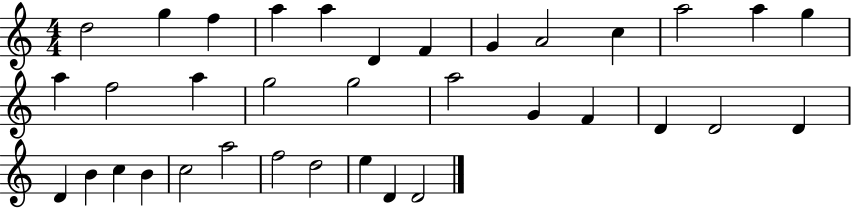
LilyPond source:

{
  \clef treble
  \numericTimeSignature
  \time 4/4
  \key c \major
  d''2 g''4 f''4 | a''4 a''4 d'4 f'4 | g'4 a'2 c''4 | a''2 a''4 g''4 | \break a''4 f''2 a''4 | g''2 g''2 | a''2 g'4 f'4 | d'4 d'2 d'4 | \break d'4 b'4 c''4 b'4 | c''2 a''2 | f''2 d''2 | e''4 d'4 d'2 | \break \bar "|."
}